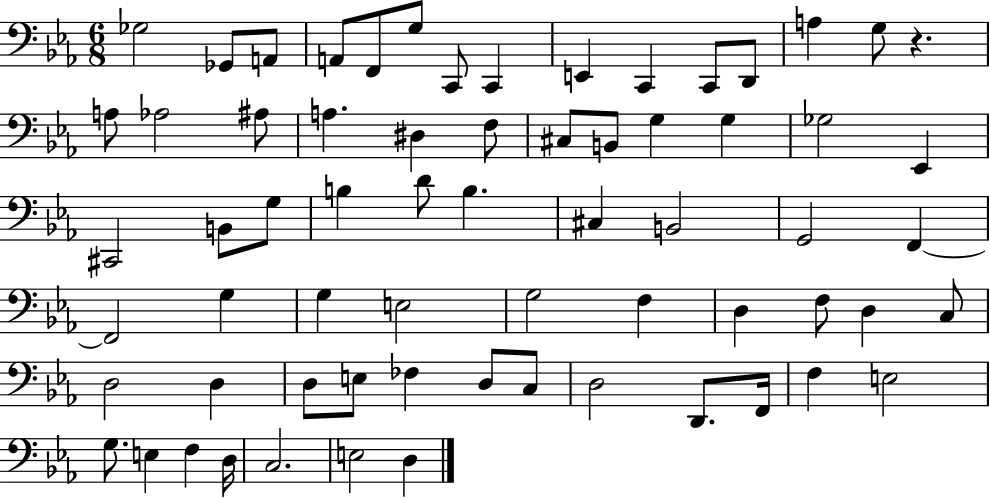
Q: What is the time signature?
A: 6/8